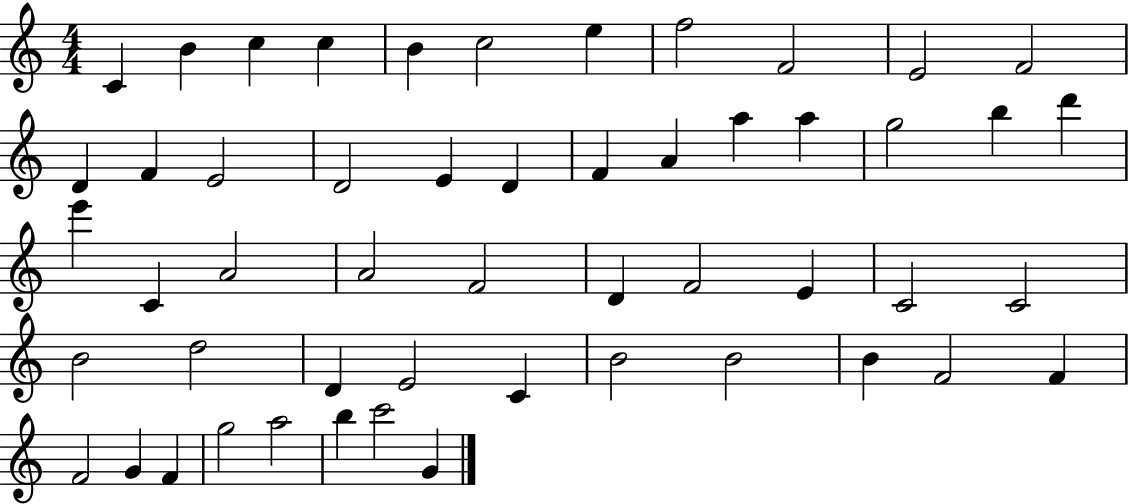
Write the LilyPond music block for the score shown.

{
  \clef treble
  \numericTimeSignature
  \time 4/4
  \key c \major
  c'4 b'4 c''4 c''4 | b'4 c''2 e''4 | f''2 f'2 | e'2 f'2 | \break d'4 f'4 e'2 | d'2 e'4 d'4 | f'4 a'4 a''4 a''4 | g''2 b''4 d'''4 | \break e'''4 c'4 a'2 | a'2 f'2 | d'4 f'2 e'4 | c'2 c'2 | \break b'2 d''2 | d'4 e'2 c'4 | b'2 b'2 | b'4 f'2 f'4 | \break f'2 g'4 f'4 | g''2 a''2 | b''4 c'''2 g'4 | \bar "|."
}